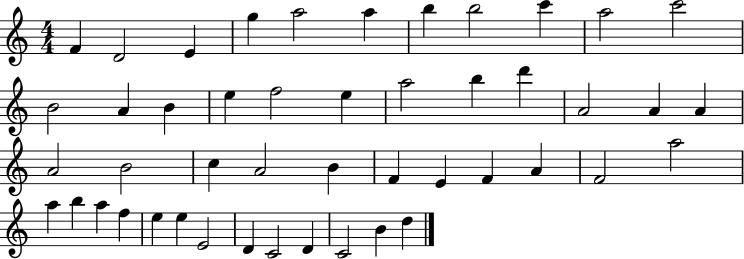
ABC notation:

X:1
T:
M:4/4
L:1/8
K:C
F2 D4 E2 | g2 a4 a2 | b2 b4 c'2 | a4 c'4 |
B4 A2 B2 | e2 f4 e2 | a4 b2 d'2 | A4 A2 A2 |
A4 B4 | c2 A4 B2 | F2 E2 F2 A2 | F4 a4 |
a2 b2 a2 f2 | e2 e2 E4 | D2 C4 D2 | C4 B2 d2 |]